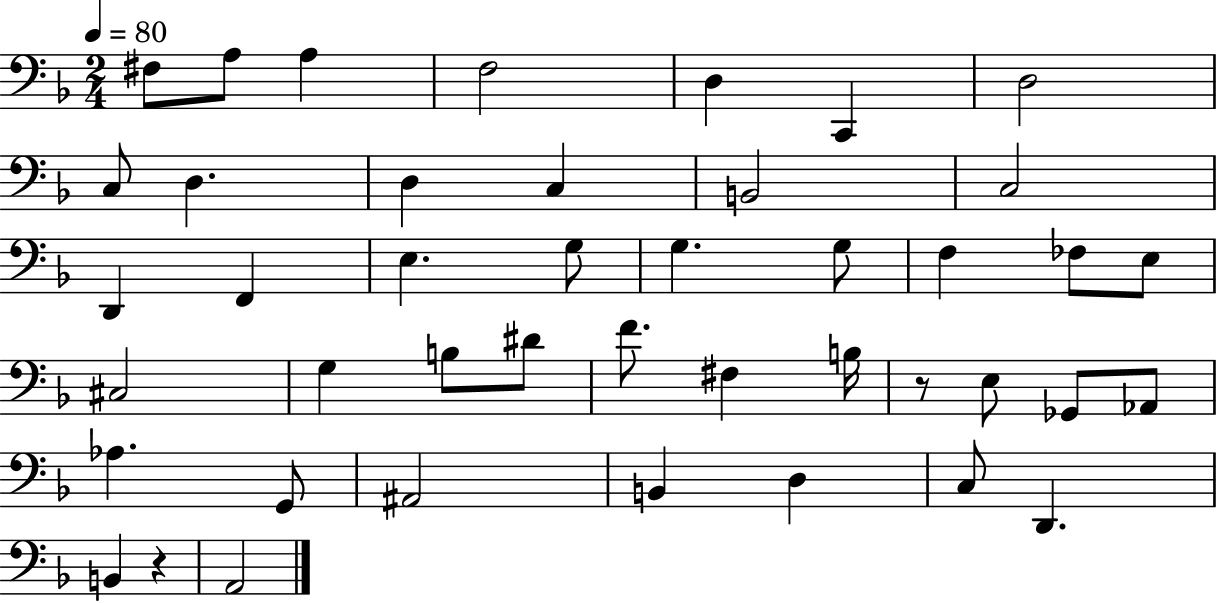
{
  \clef bass
  \numericTimeSignature
  \time 2/4
  \key f \major
  \tempo 4 = 80
  fis8 a8 a4 | f2 | d4 c,4 | d2 | \break c8 d4. | d4 c4 | b,2 | c2 | \break d,4 f,4 | e4. g8 | g4. g8 | f4 fes8 e8 | \break cis2 | g4 b8 dis'8 | f'8. fis4 b16 | r8 e8 ges,8 aes,8 | \break aes4. g,8 | ais,2 | b,4 d4 | c8 d,4. | \break b,4 r4 | a,2 | \bar "|."
}